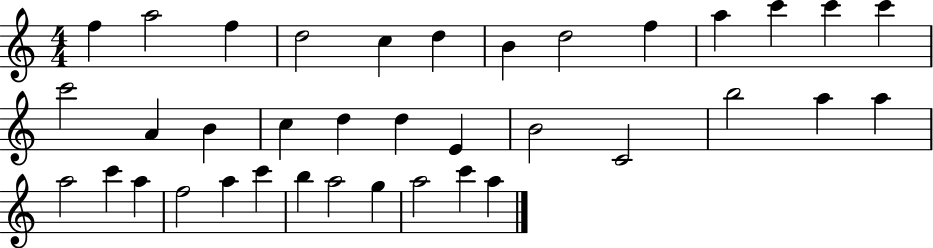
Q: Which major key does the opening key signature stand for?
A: C major